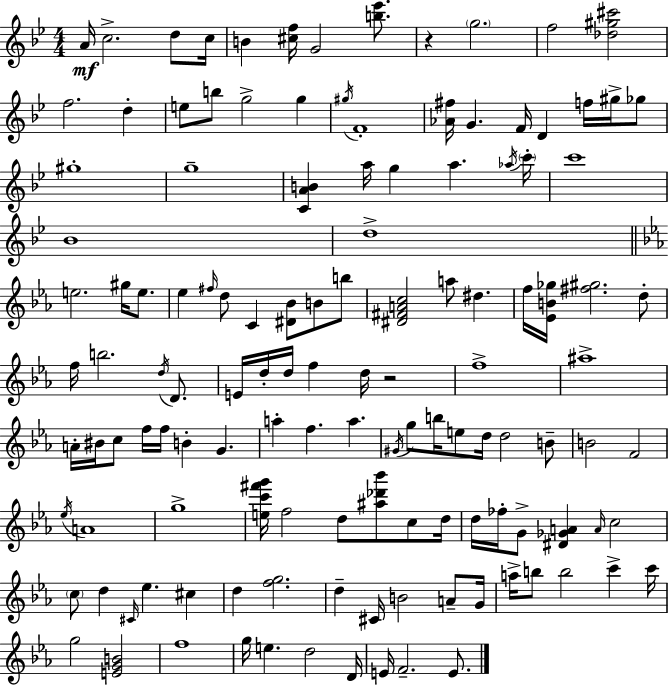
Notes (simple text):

A4/s C5/h. D5/e C5/s B4/q [C#5,F5]/s G4/h [B5,Eb6]/e. R/q G5/h. F5/h [Db5,G#5,C#6]/h F5/h. D5/q E5/e B5/e G5/h G5/q {G#5/s} F4/w [Ab4,F#5]/s G4/q. F4/s D4/q F5/s G#5/s Gb5/e G#5/w G5/w [C4,A4,B4]/q A5/s G5/q A5/q. {Ab5/s} C6/s C6/w Bb4/w D5/w E5/h. G#5/s E5/e. Eb5/q {F#5/s} D5/e C4/q [D#4,Bb4]/e B4/e B5/e [D#4,F#4,A4,C5]/h A5/e D#5/q. F5/s [Eb4,B4,Gb5]/s [F#5,G#5]/h. D5/e F5/s B5/h. {D5/s} D4/e. E4/s D5/s D5/s F5/q D5/s R/h F5/w A#5/w A4/s B#4/s C5/e F5/s F5/s B4/q G4/q. A5/q F5/q. A5/q. {G#4/s} G5/e B5/s E5/e D5/s D5/h B4/e B4/h F4/h {Eb5/s} A4/w G5/w [E5,C6,F#6,G6]/s F5/h D5/e [A#5,Db6,Bb6]/e C5/e D5/s D5/s Fb5/s G4/e [D#4,Gb4,A4]/q {A4/s} C5/h C5/e D5/q {C#4/s} Eb5/q. C#5/q D5/q [F5,G5]/h. D5/q C#4/s B4/h A4/e G4/s A5/s B5/e B5/h C6/q C6/s G5/h [E4,G4,B4]/h F5/w G5/s E5/q. D5/h D4/s E4/s F4/h. E4/e.